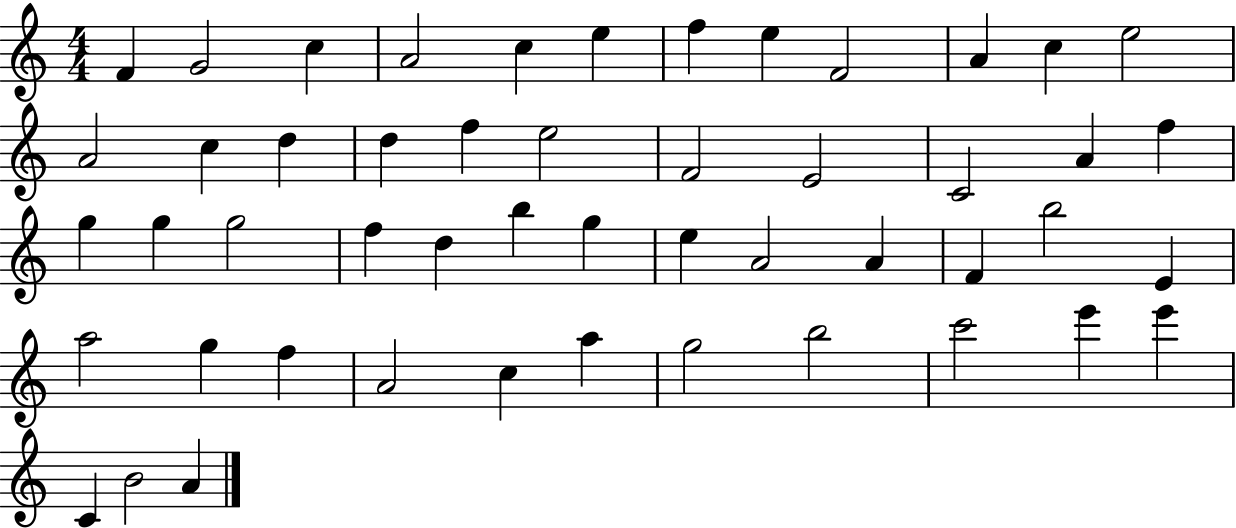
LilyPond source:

{
  \clef treble
  \numericTimeSignature
  \time 4/4
  \key c \major
  f'4 g'2 c''4 | a'2 c''4 e''4 | f''4 e''4 f'2 | a'4 c''4 e''2 | \break a'2 c''4 d''4 | d''4 f''4 e''2 | f'2 e'2 | c'2 a'4 f''4 | \break g''4 g''4 g''2 | f''4 d''4 b''4 g''4 | e''4 a'2 a'4 | f'4 b''2 e'4 | \break a''2 g''4 f''4 | a'2 c''4 a''4 | g''2 b''2 | c'''2 e'''4 e'''4 | \break c'4 b'2 a'4 | \bar "|."
}